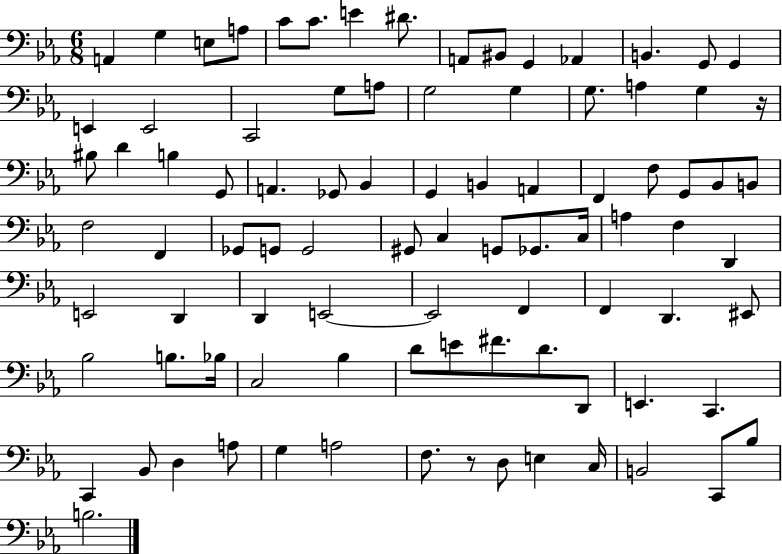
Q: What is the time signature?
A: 6/8